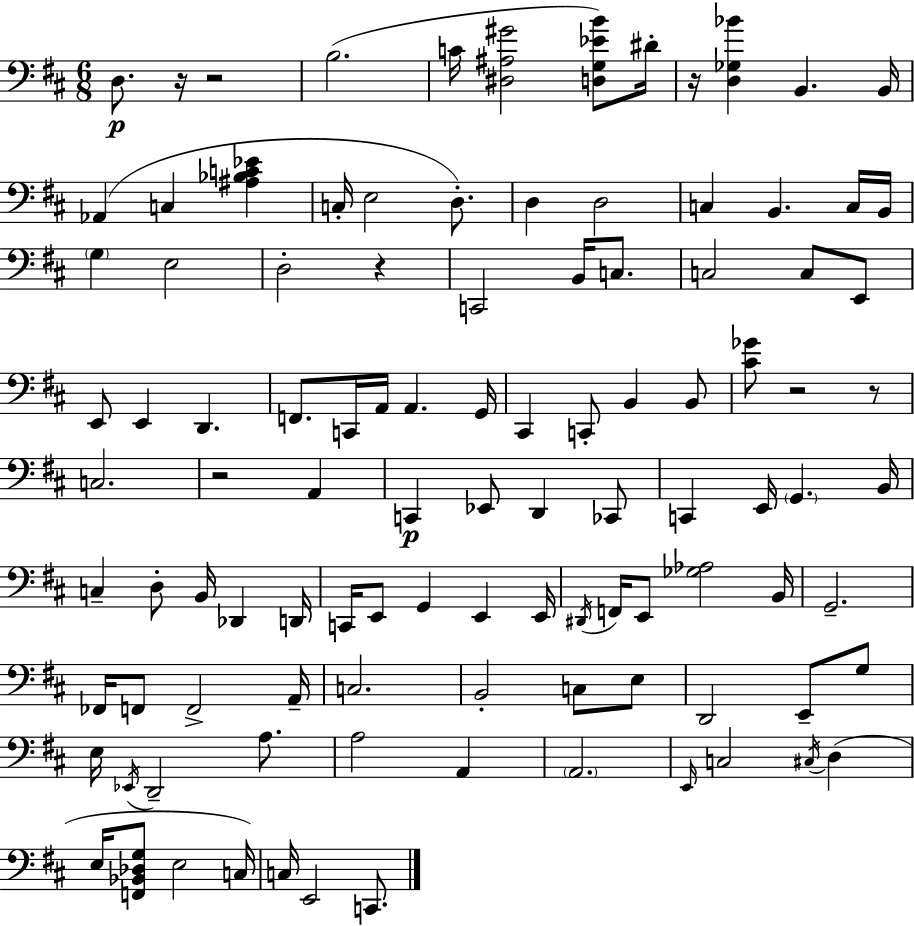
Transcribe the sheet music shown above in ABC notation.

X:1
T:
M:6/8
L:1/8
K:D clef=bass
!p!D,3/2 z/2 z4 | (B,6 | =C/2 [^D,^A,^G]4 [=D,=G,_EB]) .^D/2 | z/2 [D,_G,_B]2 =B,,3 =B,,/2 |
(_A,,2 =C,2 [^A,_B,=C_E]2 | .=C,/2 E,4 .D,3/2) | D,2 D,4 | =C,2 B,,3 =C,/2 B,,/2 |
G,2 E,4 | .D,4 z2 | =C,,4 B,,/2 =C,3/2 | =C,4 =C, E,, |
E,, E,,2 D,,3 | =F,,3/2 =C,,/2 A,,/2 A,,3 G,,/2 | C,,2 .=C,, B,,2 B,, | [C_G] z4 z |
=C,6 | z4 A,,2 | !p!=C,,2 _E,, D,,2 _C,, | =C,,2 E,,/2 G,,3 B,,/2 |
!tenuto!=C,2 .D, B,,/2 _D,,2 =D,,/2 | =C,,/2 E,, G,,2 E,,2 E,,/2 | {/^D,,/2} =F,,/2 E,, [_G,_A,]4 B,,/2 | !tenuto!G,,6 |
_F,,/2 =F,, !accent!=F,,4 !tenuto!A,,/2 | =C,6 | .B,,4 =C, E, | D,,4 !tenuto!E,, G, |
E,/2 {/_E,,/2} !tenuto!D,,4 A,3/2 | A,4 A,,2 | A,,6 | {E,,/2} =C,4 {/^C,/2} (D,2 |
E,/2 [=F,,_B,,_D,G,] E,4 =C,/2) | =C,/2 E,,4 =C,,3/2 |]